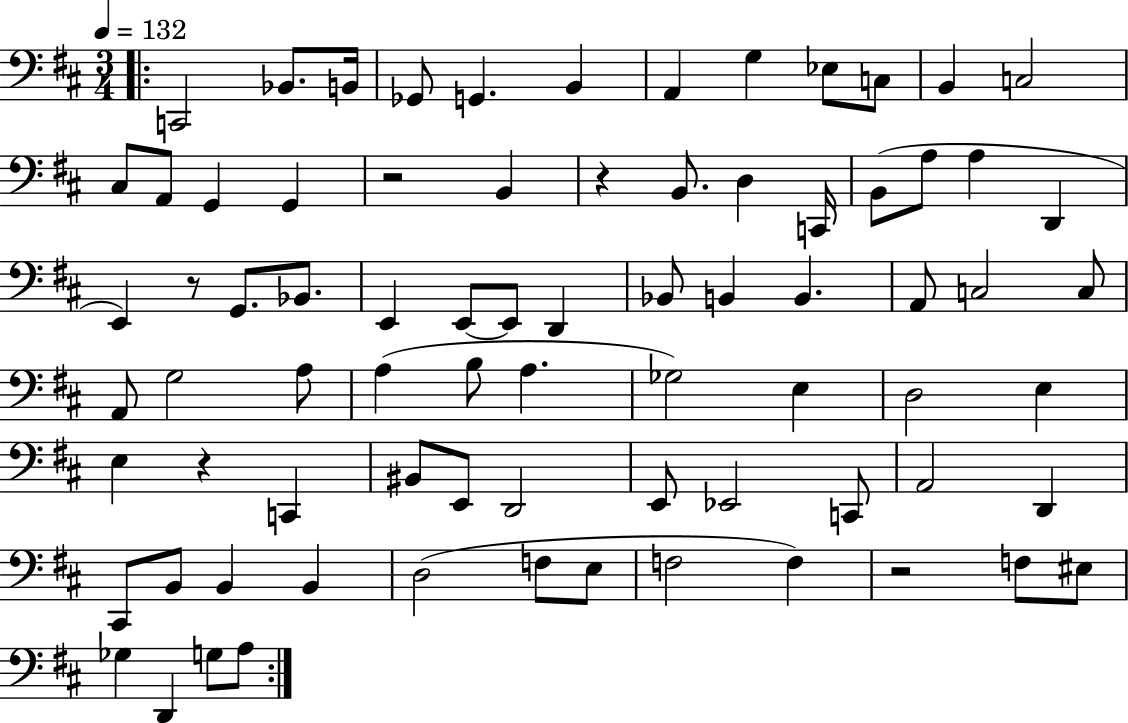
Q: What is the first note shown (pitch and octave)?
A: C2